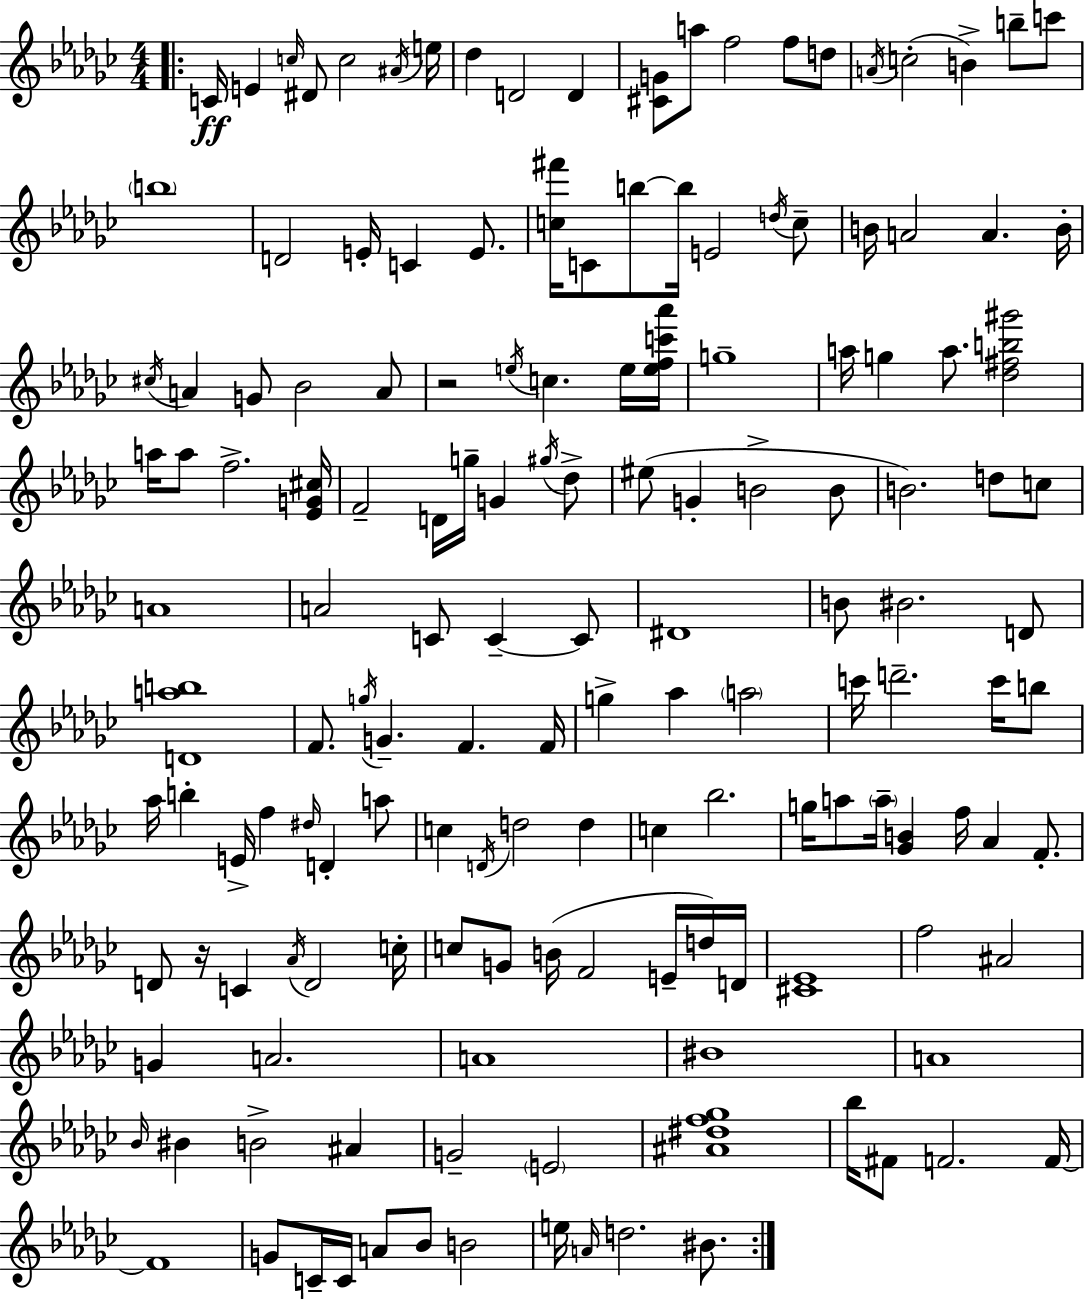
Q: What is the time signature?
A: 4/4